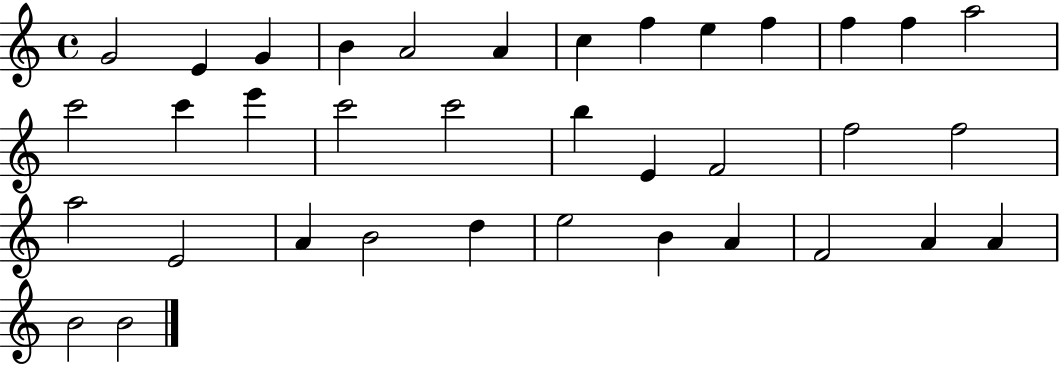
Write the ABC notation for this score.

X:1
T:
M:C
L:1/8
K:C
G4 E2 G2 | B2 A4 A2 | c2 f2 e2 f2 | f2 f2 a4 |
c'4 c'2 e'2 | c'4 c'4 | b2 E2 F4 | f4 f4 |
a4 E4 | A2 B4 d2 | e4 B2 A2 | F4 A2 A2 |
B4 B4 |]